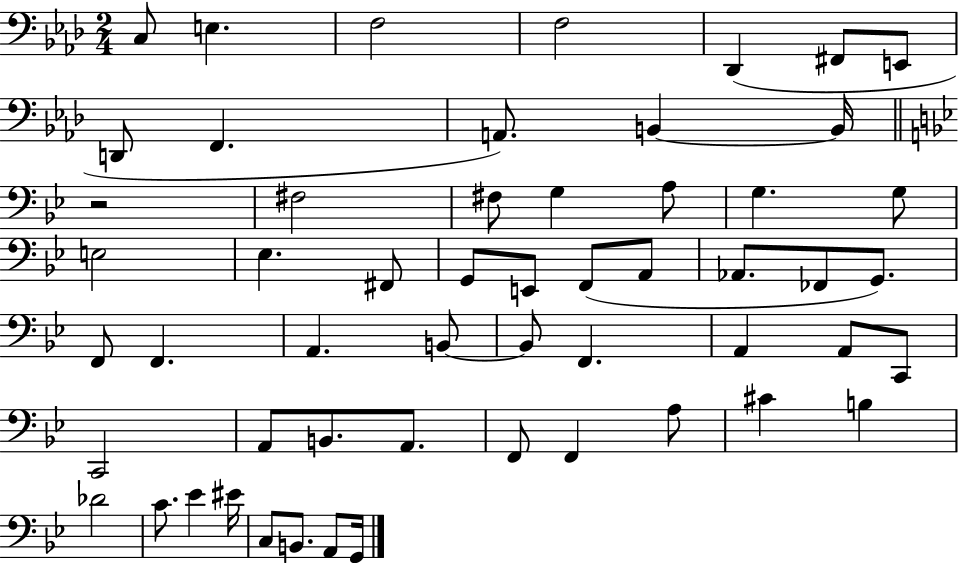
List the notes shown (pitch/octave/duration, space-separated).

C3/e E3/q. F3/h F3/h Db2/q F#2/e E2/e D2/e F2/q. A2/e. B2/q B2/s R/h F#3/h F#3/e G3/q A3/e G3/q. G3/e E3/h Eb3/q. F#2/e G2/e E2/e F2/e A2/e Ab2/e. Fb2/e G2/e. F2/e F2/q. A2/q. B2/e B2/e F2/q. A2/q A2/e C2/e C2/h A2/e B2/e. A2/e. F2/e F2/q A3/e C#4/q B3/q Db4/h C4/e. Eb4/q E#4/s C3/e B2/e. A2/e G2/s